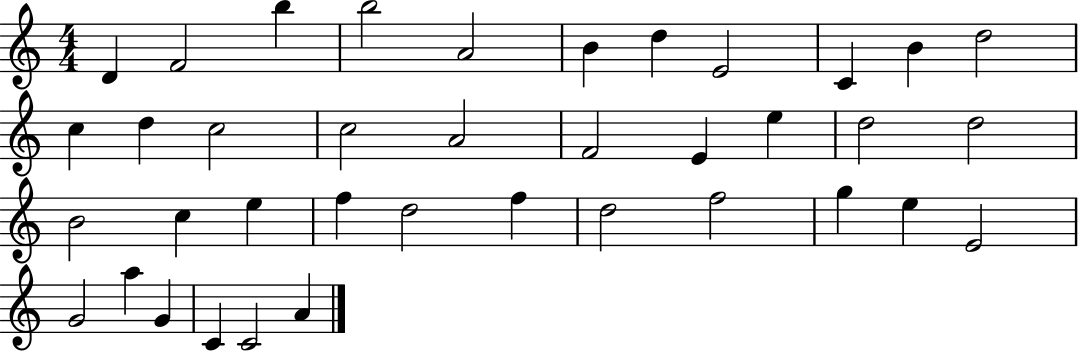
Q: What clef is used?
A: treble